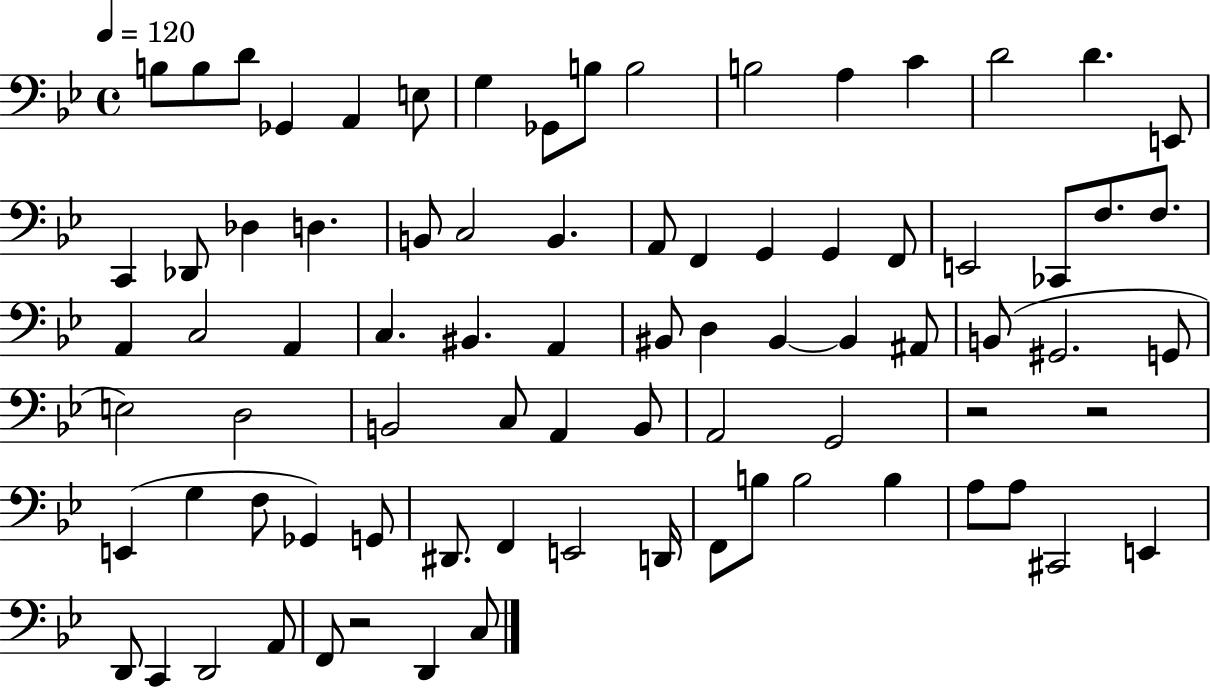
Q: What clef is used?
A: bass